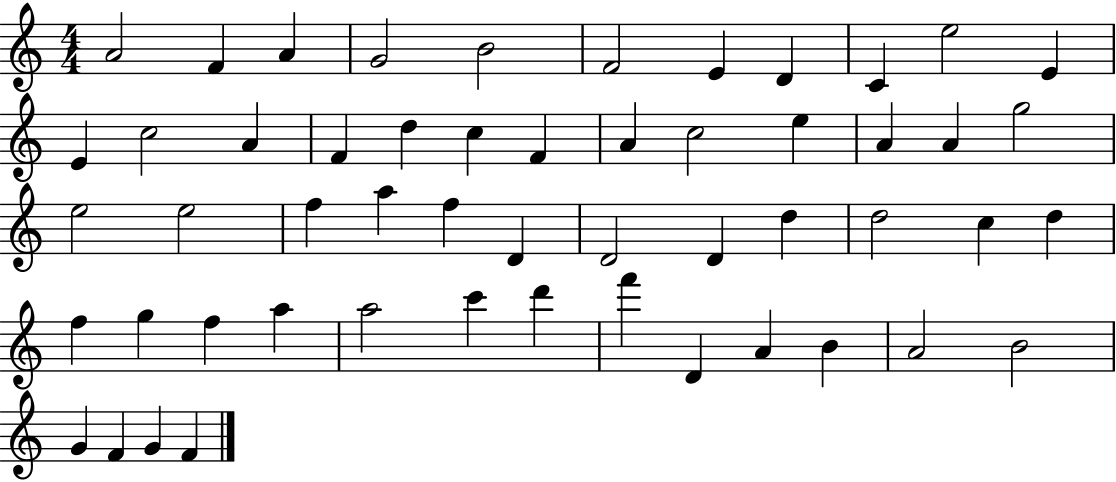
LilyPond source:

{
  \clef treble
  \numericTimeSignature
  \time 4/4
  \key c \major
  a'2 f'4 a'4 | g'2 b'2 | f'2 e'4 d'4 | c'4 e''2 e'4 | \break e'4 c''2 a'4 | f'4 d''4 c''4 f'4 | a'4 c''2 e''4 | a'4 a'4 g''2 | \break e''2 e''2 | f''4 a''4 f''4 d'4 | d'2 d'4 d''4 | d''2 c''4 d''4 | \break f''4 g''4 f''4 a''4 | a''2 c'''4 d'''4 | f'''4 d'4 a'4 b'4 | a'2 b'2 | \break g'4 f'4 g'4 f'4 | \bar "|."
}